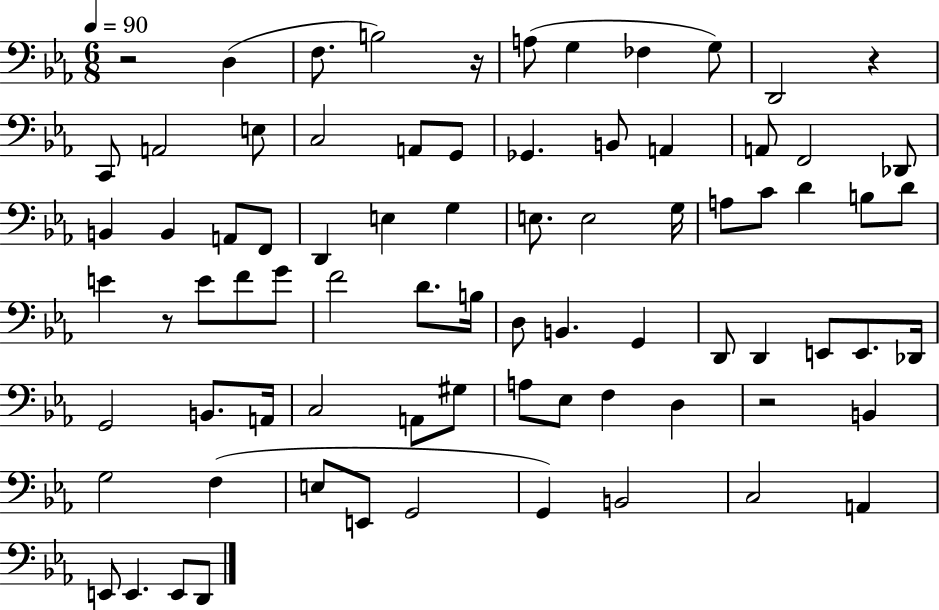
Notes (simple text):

R/h D3/q F3/e. B3/h R/s A3/e G3/q Fb3/q G3/e D2/h R/q C2/e A2/h E3/e C3/h A2/e G2/e Gb2/q. B2/e A2/q A2/e F2/h Db2/e B2/q B2/q A2/e F2/e D2/q E3/q G3/q E3/e. E3/h G3/s A3/e C4/e D4/q B3/e D4/e E4/q R/e E4/e F4/e G4/e F4/h D4/e. B3/s D3/e B2/q. G2/q D2/e D2/q E2/e E2/e. Db2/s G2/h B2/e. A2/s C3/h A2/e G#3/e A3/e Eb3/e F3/q D3/q R/h B2/q G3/h F3/q E3/e E2/e G2/h G2/q B2/h C3/h A2/q E2/e E2/q. E2/e D2/e